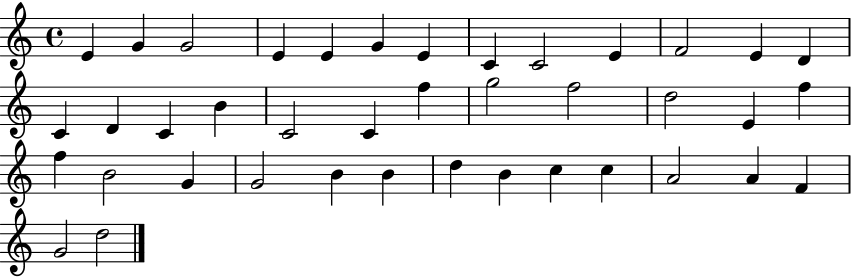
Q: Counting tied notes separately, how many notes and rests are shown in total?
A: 40